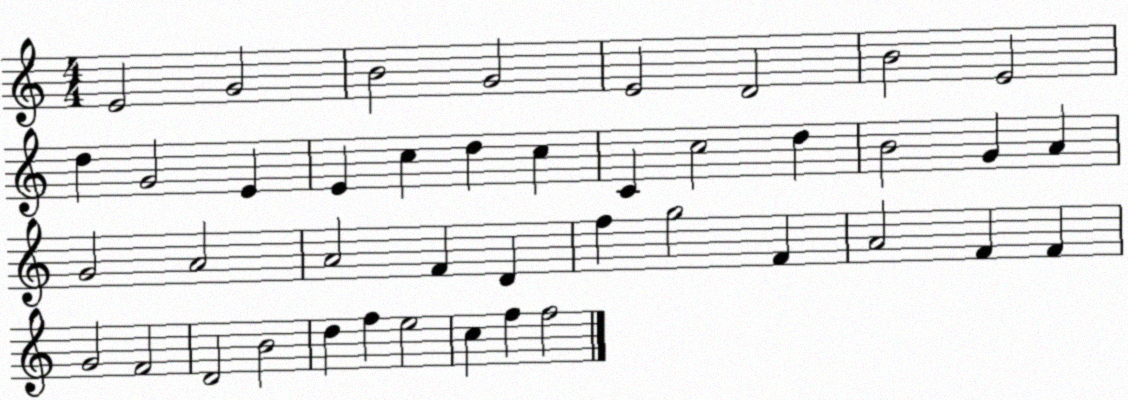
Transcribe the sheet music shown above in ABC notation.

X:1
T:
M:4/4
L:1/8
K:C
E4 G4 | B4 G4 | E4 D4 | B4 E4 |
d2 G4 E2 | E2 c2 d2 c2 | C2 c4 d2 | B4 G2 A2 |
G4 A4 | A4 F2 D2 | f2 g4 F2 | A4 F2 F2 |
G4 F4 | D4 B4 | d2 f2 e4 | c2 f2 f4 |]